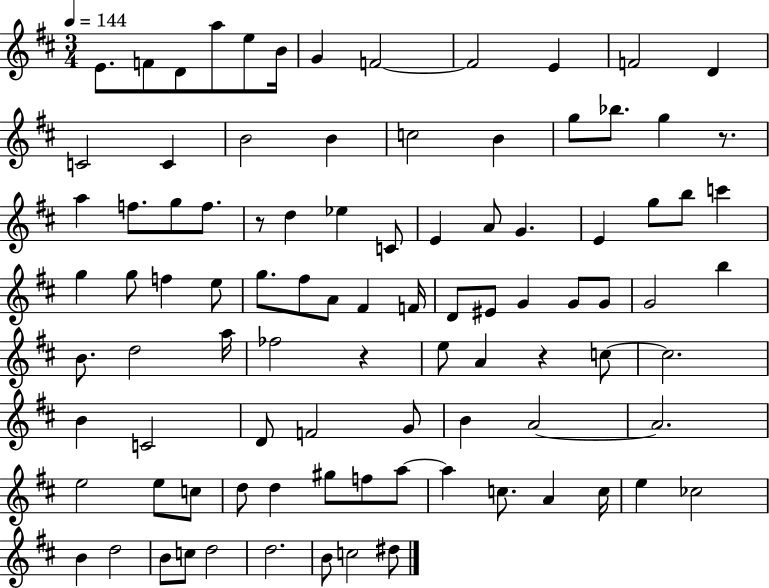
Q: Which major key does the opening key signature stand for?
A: D major